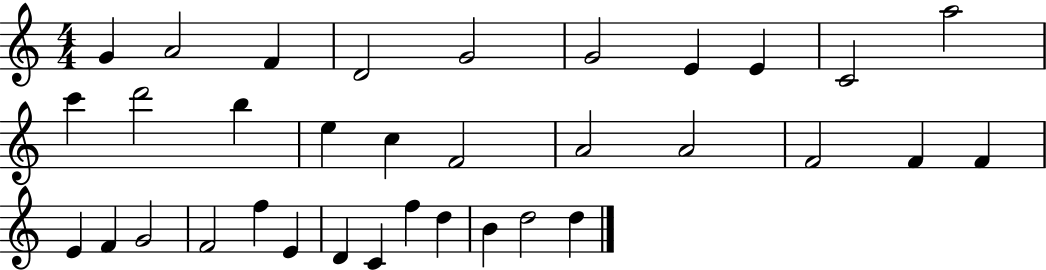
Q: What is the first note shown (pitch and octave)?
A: G4